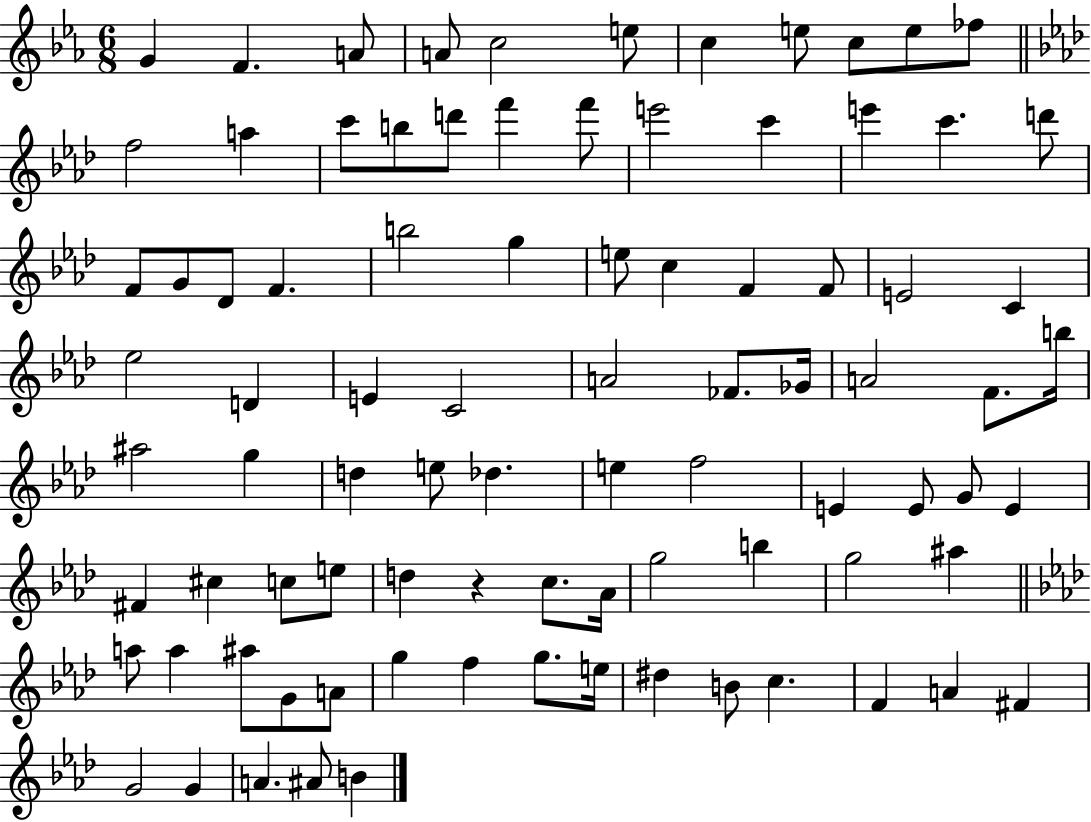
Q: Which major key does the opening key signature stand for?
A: Eb major